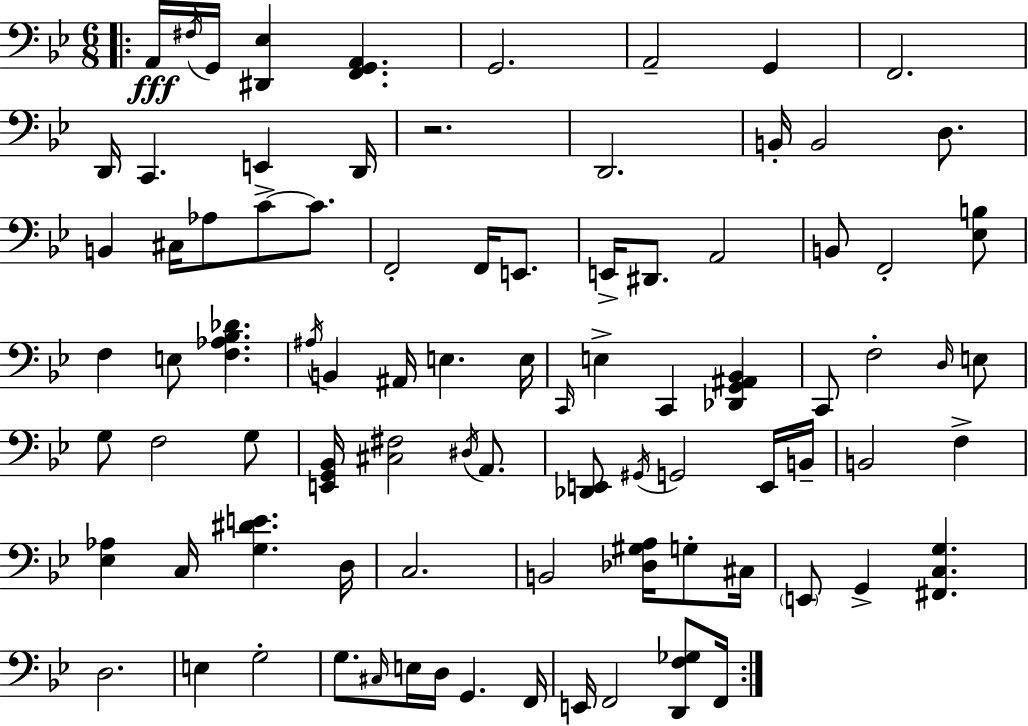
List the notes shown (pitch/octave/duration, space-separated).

A2/s {F#3/s} G2/s [D#2,Eb3]/q [F2,G2,A2]/q. G2/h. A2/h G2/q F2/h. D2/s C2/q. E2/q D2/s R/h. D2/h. B2/s B2/h D3/e. B2/q C#3/s Ab3/e C4/e C4/e. F2/h F2/s E2/e. E2/s D#2/e. A2/h B2/e F2/h [Eb3,B3]/e F3/q E3/e [F3,Ab3,Bb3,Db4]/q. {A#3/s} B2/q A#2/s E3/q. E3/s {C2/s} E3/q C2/q [Db2,G2,A#2,Bb2]/q C2/e F3/h {D3/s} E3/e G3/e F3/h G3/e [E2,G2,Bb2]/s [C#3,F#3]/h {D#3/s} A2/e. [Db2,E2]/e {G#2/s} G2/h E2/s B2/s B2/h F3/q [Eb3,Ab3]/q C3/s [G3,D#4,E4]/q. D3/s C3/h. B2/h [Db3,G#3,A3]/s G3/e C#3/s E2/e G2/q [F#2,C3,G3]/q. D3/h. E3/q G3/h G3/e. {C#3/s} E3/s D3/s G2/q. F2/s E2/s F2/h [D2,F3,Gb3]/e F2/s